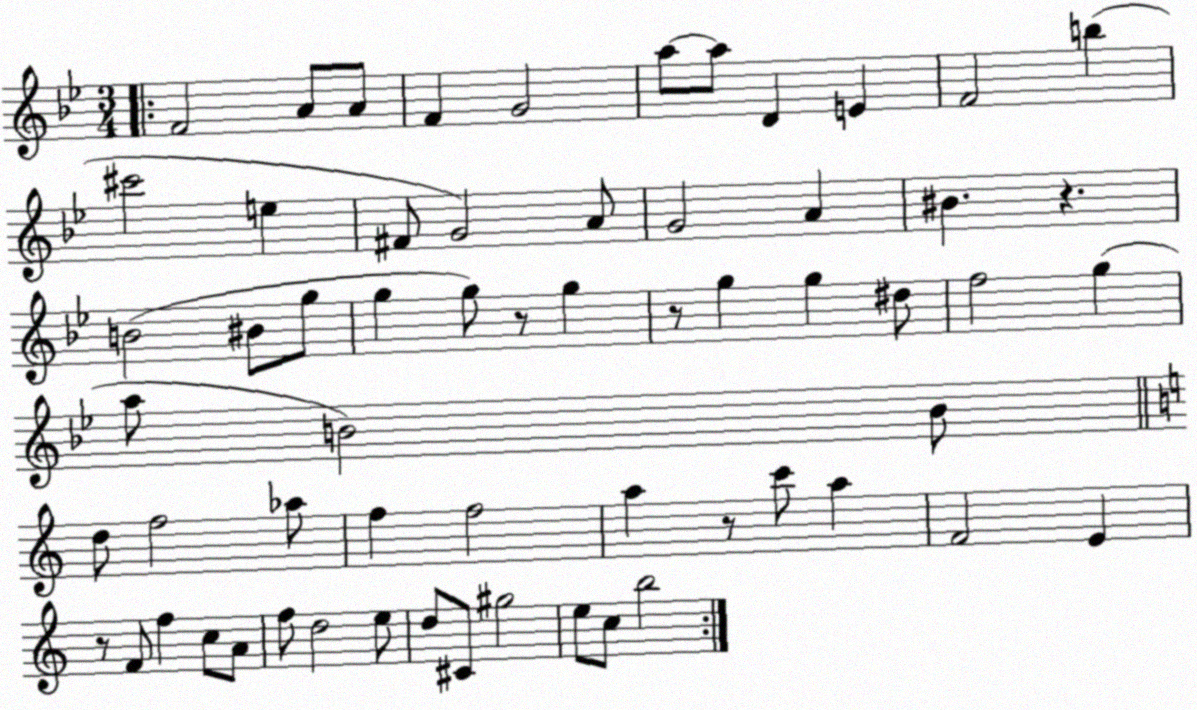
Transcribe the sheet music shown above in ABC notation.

X:1
T:
M:3/4
L:1/8
K:Bb
|: F4 A A | F2 G4 | a- a D2 =E2 | F4 (=b2 |
^c'4 =e2 | ^F G4) A | G4 A2 | ^B3 z3 |
(=B4 ^B g | g2 g) z g2 | z g2 g2 ^d | f4 (g2 |
a =B4) =B ||
K:C
d f4 _a | f2 f4 | a2 z c' a2 | F4 E2 |
z F f2 c A | f d4 e | d ^C ^g4 | e c b4 :|